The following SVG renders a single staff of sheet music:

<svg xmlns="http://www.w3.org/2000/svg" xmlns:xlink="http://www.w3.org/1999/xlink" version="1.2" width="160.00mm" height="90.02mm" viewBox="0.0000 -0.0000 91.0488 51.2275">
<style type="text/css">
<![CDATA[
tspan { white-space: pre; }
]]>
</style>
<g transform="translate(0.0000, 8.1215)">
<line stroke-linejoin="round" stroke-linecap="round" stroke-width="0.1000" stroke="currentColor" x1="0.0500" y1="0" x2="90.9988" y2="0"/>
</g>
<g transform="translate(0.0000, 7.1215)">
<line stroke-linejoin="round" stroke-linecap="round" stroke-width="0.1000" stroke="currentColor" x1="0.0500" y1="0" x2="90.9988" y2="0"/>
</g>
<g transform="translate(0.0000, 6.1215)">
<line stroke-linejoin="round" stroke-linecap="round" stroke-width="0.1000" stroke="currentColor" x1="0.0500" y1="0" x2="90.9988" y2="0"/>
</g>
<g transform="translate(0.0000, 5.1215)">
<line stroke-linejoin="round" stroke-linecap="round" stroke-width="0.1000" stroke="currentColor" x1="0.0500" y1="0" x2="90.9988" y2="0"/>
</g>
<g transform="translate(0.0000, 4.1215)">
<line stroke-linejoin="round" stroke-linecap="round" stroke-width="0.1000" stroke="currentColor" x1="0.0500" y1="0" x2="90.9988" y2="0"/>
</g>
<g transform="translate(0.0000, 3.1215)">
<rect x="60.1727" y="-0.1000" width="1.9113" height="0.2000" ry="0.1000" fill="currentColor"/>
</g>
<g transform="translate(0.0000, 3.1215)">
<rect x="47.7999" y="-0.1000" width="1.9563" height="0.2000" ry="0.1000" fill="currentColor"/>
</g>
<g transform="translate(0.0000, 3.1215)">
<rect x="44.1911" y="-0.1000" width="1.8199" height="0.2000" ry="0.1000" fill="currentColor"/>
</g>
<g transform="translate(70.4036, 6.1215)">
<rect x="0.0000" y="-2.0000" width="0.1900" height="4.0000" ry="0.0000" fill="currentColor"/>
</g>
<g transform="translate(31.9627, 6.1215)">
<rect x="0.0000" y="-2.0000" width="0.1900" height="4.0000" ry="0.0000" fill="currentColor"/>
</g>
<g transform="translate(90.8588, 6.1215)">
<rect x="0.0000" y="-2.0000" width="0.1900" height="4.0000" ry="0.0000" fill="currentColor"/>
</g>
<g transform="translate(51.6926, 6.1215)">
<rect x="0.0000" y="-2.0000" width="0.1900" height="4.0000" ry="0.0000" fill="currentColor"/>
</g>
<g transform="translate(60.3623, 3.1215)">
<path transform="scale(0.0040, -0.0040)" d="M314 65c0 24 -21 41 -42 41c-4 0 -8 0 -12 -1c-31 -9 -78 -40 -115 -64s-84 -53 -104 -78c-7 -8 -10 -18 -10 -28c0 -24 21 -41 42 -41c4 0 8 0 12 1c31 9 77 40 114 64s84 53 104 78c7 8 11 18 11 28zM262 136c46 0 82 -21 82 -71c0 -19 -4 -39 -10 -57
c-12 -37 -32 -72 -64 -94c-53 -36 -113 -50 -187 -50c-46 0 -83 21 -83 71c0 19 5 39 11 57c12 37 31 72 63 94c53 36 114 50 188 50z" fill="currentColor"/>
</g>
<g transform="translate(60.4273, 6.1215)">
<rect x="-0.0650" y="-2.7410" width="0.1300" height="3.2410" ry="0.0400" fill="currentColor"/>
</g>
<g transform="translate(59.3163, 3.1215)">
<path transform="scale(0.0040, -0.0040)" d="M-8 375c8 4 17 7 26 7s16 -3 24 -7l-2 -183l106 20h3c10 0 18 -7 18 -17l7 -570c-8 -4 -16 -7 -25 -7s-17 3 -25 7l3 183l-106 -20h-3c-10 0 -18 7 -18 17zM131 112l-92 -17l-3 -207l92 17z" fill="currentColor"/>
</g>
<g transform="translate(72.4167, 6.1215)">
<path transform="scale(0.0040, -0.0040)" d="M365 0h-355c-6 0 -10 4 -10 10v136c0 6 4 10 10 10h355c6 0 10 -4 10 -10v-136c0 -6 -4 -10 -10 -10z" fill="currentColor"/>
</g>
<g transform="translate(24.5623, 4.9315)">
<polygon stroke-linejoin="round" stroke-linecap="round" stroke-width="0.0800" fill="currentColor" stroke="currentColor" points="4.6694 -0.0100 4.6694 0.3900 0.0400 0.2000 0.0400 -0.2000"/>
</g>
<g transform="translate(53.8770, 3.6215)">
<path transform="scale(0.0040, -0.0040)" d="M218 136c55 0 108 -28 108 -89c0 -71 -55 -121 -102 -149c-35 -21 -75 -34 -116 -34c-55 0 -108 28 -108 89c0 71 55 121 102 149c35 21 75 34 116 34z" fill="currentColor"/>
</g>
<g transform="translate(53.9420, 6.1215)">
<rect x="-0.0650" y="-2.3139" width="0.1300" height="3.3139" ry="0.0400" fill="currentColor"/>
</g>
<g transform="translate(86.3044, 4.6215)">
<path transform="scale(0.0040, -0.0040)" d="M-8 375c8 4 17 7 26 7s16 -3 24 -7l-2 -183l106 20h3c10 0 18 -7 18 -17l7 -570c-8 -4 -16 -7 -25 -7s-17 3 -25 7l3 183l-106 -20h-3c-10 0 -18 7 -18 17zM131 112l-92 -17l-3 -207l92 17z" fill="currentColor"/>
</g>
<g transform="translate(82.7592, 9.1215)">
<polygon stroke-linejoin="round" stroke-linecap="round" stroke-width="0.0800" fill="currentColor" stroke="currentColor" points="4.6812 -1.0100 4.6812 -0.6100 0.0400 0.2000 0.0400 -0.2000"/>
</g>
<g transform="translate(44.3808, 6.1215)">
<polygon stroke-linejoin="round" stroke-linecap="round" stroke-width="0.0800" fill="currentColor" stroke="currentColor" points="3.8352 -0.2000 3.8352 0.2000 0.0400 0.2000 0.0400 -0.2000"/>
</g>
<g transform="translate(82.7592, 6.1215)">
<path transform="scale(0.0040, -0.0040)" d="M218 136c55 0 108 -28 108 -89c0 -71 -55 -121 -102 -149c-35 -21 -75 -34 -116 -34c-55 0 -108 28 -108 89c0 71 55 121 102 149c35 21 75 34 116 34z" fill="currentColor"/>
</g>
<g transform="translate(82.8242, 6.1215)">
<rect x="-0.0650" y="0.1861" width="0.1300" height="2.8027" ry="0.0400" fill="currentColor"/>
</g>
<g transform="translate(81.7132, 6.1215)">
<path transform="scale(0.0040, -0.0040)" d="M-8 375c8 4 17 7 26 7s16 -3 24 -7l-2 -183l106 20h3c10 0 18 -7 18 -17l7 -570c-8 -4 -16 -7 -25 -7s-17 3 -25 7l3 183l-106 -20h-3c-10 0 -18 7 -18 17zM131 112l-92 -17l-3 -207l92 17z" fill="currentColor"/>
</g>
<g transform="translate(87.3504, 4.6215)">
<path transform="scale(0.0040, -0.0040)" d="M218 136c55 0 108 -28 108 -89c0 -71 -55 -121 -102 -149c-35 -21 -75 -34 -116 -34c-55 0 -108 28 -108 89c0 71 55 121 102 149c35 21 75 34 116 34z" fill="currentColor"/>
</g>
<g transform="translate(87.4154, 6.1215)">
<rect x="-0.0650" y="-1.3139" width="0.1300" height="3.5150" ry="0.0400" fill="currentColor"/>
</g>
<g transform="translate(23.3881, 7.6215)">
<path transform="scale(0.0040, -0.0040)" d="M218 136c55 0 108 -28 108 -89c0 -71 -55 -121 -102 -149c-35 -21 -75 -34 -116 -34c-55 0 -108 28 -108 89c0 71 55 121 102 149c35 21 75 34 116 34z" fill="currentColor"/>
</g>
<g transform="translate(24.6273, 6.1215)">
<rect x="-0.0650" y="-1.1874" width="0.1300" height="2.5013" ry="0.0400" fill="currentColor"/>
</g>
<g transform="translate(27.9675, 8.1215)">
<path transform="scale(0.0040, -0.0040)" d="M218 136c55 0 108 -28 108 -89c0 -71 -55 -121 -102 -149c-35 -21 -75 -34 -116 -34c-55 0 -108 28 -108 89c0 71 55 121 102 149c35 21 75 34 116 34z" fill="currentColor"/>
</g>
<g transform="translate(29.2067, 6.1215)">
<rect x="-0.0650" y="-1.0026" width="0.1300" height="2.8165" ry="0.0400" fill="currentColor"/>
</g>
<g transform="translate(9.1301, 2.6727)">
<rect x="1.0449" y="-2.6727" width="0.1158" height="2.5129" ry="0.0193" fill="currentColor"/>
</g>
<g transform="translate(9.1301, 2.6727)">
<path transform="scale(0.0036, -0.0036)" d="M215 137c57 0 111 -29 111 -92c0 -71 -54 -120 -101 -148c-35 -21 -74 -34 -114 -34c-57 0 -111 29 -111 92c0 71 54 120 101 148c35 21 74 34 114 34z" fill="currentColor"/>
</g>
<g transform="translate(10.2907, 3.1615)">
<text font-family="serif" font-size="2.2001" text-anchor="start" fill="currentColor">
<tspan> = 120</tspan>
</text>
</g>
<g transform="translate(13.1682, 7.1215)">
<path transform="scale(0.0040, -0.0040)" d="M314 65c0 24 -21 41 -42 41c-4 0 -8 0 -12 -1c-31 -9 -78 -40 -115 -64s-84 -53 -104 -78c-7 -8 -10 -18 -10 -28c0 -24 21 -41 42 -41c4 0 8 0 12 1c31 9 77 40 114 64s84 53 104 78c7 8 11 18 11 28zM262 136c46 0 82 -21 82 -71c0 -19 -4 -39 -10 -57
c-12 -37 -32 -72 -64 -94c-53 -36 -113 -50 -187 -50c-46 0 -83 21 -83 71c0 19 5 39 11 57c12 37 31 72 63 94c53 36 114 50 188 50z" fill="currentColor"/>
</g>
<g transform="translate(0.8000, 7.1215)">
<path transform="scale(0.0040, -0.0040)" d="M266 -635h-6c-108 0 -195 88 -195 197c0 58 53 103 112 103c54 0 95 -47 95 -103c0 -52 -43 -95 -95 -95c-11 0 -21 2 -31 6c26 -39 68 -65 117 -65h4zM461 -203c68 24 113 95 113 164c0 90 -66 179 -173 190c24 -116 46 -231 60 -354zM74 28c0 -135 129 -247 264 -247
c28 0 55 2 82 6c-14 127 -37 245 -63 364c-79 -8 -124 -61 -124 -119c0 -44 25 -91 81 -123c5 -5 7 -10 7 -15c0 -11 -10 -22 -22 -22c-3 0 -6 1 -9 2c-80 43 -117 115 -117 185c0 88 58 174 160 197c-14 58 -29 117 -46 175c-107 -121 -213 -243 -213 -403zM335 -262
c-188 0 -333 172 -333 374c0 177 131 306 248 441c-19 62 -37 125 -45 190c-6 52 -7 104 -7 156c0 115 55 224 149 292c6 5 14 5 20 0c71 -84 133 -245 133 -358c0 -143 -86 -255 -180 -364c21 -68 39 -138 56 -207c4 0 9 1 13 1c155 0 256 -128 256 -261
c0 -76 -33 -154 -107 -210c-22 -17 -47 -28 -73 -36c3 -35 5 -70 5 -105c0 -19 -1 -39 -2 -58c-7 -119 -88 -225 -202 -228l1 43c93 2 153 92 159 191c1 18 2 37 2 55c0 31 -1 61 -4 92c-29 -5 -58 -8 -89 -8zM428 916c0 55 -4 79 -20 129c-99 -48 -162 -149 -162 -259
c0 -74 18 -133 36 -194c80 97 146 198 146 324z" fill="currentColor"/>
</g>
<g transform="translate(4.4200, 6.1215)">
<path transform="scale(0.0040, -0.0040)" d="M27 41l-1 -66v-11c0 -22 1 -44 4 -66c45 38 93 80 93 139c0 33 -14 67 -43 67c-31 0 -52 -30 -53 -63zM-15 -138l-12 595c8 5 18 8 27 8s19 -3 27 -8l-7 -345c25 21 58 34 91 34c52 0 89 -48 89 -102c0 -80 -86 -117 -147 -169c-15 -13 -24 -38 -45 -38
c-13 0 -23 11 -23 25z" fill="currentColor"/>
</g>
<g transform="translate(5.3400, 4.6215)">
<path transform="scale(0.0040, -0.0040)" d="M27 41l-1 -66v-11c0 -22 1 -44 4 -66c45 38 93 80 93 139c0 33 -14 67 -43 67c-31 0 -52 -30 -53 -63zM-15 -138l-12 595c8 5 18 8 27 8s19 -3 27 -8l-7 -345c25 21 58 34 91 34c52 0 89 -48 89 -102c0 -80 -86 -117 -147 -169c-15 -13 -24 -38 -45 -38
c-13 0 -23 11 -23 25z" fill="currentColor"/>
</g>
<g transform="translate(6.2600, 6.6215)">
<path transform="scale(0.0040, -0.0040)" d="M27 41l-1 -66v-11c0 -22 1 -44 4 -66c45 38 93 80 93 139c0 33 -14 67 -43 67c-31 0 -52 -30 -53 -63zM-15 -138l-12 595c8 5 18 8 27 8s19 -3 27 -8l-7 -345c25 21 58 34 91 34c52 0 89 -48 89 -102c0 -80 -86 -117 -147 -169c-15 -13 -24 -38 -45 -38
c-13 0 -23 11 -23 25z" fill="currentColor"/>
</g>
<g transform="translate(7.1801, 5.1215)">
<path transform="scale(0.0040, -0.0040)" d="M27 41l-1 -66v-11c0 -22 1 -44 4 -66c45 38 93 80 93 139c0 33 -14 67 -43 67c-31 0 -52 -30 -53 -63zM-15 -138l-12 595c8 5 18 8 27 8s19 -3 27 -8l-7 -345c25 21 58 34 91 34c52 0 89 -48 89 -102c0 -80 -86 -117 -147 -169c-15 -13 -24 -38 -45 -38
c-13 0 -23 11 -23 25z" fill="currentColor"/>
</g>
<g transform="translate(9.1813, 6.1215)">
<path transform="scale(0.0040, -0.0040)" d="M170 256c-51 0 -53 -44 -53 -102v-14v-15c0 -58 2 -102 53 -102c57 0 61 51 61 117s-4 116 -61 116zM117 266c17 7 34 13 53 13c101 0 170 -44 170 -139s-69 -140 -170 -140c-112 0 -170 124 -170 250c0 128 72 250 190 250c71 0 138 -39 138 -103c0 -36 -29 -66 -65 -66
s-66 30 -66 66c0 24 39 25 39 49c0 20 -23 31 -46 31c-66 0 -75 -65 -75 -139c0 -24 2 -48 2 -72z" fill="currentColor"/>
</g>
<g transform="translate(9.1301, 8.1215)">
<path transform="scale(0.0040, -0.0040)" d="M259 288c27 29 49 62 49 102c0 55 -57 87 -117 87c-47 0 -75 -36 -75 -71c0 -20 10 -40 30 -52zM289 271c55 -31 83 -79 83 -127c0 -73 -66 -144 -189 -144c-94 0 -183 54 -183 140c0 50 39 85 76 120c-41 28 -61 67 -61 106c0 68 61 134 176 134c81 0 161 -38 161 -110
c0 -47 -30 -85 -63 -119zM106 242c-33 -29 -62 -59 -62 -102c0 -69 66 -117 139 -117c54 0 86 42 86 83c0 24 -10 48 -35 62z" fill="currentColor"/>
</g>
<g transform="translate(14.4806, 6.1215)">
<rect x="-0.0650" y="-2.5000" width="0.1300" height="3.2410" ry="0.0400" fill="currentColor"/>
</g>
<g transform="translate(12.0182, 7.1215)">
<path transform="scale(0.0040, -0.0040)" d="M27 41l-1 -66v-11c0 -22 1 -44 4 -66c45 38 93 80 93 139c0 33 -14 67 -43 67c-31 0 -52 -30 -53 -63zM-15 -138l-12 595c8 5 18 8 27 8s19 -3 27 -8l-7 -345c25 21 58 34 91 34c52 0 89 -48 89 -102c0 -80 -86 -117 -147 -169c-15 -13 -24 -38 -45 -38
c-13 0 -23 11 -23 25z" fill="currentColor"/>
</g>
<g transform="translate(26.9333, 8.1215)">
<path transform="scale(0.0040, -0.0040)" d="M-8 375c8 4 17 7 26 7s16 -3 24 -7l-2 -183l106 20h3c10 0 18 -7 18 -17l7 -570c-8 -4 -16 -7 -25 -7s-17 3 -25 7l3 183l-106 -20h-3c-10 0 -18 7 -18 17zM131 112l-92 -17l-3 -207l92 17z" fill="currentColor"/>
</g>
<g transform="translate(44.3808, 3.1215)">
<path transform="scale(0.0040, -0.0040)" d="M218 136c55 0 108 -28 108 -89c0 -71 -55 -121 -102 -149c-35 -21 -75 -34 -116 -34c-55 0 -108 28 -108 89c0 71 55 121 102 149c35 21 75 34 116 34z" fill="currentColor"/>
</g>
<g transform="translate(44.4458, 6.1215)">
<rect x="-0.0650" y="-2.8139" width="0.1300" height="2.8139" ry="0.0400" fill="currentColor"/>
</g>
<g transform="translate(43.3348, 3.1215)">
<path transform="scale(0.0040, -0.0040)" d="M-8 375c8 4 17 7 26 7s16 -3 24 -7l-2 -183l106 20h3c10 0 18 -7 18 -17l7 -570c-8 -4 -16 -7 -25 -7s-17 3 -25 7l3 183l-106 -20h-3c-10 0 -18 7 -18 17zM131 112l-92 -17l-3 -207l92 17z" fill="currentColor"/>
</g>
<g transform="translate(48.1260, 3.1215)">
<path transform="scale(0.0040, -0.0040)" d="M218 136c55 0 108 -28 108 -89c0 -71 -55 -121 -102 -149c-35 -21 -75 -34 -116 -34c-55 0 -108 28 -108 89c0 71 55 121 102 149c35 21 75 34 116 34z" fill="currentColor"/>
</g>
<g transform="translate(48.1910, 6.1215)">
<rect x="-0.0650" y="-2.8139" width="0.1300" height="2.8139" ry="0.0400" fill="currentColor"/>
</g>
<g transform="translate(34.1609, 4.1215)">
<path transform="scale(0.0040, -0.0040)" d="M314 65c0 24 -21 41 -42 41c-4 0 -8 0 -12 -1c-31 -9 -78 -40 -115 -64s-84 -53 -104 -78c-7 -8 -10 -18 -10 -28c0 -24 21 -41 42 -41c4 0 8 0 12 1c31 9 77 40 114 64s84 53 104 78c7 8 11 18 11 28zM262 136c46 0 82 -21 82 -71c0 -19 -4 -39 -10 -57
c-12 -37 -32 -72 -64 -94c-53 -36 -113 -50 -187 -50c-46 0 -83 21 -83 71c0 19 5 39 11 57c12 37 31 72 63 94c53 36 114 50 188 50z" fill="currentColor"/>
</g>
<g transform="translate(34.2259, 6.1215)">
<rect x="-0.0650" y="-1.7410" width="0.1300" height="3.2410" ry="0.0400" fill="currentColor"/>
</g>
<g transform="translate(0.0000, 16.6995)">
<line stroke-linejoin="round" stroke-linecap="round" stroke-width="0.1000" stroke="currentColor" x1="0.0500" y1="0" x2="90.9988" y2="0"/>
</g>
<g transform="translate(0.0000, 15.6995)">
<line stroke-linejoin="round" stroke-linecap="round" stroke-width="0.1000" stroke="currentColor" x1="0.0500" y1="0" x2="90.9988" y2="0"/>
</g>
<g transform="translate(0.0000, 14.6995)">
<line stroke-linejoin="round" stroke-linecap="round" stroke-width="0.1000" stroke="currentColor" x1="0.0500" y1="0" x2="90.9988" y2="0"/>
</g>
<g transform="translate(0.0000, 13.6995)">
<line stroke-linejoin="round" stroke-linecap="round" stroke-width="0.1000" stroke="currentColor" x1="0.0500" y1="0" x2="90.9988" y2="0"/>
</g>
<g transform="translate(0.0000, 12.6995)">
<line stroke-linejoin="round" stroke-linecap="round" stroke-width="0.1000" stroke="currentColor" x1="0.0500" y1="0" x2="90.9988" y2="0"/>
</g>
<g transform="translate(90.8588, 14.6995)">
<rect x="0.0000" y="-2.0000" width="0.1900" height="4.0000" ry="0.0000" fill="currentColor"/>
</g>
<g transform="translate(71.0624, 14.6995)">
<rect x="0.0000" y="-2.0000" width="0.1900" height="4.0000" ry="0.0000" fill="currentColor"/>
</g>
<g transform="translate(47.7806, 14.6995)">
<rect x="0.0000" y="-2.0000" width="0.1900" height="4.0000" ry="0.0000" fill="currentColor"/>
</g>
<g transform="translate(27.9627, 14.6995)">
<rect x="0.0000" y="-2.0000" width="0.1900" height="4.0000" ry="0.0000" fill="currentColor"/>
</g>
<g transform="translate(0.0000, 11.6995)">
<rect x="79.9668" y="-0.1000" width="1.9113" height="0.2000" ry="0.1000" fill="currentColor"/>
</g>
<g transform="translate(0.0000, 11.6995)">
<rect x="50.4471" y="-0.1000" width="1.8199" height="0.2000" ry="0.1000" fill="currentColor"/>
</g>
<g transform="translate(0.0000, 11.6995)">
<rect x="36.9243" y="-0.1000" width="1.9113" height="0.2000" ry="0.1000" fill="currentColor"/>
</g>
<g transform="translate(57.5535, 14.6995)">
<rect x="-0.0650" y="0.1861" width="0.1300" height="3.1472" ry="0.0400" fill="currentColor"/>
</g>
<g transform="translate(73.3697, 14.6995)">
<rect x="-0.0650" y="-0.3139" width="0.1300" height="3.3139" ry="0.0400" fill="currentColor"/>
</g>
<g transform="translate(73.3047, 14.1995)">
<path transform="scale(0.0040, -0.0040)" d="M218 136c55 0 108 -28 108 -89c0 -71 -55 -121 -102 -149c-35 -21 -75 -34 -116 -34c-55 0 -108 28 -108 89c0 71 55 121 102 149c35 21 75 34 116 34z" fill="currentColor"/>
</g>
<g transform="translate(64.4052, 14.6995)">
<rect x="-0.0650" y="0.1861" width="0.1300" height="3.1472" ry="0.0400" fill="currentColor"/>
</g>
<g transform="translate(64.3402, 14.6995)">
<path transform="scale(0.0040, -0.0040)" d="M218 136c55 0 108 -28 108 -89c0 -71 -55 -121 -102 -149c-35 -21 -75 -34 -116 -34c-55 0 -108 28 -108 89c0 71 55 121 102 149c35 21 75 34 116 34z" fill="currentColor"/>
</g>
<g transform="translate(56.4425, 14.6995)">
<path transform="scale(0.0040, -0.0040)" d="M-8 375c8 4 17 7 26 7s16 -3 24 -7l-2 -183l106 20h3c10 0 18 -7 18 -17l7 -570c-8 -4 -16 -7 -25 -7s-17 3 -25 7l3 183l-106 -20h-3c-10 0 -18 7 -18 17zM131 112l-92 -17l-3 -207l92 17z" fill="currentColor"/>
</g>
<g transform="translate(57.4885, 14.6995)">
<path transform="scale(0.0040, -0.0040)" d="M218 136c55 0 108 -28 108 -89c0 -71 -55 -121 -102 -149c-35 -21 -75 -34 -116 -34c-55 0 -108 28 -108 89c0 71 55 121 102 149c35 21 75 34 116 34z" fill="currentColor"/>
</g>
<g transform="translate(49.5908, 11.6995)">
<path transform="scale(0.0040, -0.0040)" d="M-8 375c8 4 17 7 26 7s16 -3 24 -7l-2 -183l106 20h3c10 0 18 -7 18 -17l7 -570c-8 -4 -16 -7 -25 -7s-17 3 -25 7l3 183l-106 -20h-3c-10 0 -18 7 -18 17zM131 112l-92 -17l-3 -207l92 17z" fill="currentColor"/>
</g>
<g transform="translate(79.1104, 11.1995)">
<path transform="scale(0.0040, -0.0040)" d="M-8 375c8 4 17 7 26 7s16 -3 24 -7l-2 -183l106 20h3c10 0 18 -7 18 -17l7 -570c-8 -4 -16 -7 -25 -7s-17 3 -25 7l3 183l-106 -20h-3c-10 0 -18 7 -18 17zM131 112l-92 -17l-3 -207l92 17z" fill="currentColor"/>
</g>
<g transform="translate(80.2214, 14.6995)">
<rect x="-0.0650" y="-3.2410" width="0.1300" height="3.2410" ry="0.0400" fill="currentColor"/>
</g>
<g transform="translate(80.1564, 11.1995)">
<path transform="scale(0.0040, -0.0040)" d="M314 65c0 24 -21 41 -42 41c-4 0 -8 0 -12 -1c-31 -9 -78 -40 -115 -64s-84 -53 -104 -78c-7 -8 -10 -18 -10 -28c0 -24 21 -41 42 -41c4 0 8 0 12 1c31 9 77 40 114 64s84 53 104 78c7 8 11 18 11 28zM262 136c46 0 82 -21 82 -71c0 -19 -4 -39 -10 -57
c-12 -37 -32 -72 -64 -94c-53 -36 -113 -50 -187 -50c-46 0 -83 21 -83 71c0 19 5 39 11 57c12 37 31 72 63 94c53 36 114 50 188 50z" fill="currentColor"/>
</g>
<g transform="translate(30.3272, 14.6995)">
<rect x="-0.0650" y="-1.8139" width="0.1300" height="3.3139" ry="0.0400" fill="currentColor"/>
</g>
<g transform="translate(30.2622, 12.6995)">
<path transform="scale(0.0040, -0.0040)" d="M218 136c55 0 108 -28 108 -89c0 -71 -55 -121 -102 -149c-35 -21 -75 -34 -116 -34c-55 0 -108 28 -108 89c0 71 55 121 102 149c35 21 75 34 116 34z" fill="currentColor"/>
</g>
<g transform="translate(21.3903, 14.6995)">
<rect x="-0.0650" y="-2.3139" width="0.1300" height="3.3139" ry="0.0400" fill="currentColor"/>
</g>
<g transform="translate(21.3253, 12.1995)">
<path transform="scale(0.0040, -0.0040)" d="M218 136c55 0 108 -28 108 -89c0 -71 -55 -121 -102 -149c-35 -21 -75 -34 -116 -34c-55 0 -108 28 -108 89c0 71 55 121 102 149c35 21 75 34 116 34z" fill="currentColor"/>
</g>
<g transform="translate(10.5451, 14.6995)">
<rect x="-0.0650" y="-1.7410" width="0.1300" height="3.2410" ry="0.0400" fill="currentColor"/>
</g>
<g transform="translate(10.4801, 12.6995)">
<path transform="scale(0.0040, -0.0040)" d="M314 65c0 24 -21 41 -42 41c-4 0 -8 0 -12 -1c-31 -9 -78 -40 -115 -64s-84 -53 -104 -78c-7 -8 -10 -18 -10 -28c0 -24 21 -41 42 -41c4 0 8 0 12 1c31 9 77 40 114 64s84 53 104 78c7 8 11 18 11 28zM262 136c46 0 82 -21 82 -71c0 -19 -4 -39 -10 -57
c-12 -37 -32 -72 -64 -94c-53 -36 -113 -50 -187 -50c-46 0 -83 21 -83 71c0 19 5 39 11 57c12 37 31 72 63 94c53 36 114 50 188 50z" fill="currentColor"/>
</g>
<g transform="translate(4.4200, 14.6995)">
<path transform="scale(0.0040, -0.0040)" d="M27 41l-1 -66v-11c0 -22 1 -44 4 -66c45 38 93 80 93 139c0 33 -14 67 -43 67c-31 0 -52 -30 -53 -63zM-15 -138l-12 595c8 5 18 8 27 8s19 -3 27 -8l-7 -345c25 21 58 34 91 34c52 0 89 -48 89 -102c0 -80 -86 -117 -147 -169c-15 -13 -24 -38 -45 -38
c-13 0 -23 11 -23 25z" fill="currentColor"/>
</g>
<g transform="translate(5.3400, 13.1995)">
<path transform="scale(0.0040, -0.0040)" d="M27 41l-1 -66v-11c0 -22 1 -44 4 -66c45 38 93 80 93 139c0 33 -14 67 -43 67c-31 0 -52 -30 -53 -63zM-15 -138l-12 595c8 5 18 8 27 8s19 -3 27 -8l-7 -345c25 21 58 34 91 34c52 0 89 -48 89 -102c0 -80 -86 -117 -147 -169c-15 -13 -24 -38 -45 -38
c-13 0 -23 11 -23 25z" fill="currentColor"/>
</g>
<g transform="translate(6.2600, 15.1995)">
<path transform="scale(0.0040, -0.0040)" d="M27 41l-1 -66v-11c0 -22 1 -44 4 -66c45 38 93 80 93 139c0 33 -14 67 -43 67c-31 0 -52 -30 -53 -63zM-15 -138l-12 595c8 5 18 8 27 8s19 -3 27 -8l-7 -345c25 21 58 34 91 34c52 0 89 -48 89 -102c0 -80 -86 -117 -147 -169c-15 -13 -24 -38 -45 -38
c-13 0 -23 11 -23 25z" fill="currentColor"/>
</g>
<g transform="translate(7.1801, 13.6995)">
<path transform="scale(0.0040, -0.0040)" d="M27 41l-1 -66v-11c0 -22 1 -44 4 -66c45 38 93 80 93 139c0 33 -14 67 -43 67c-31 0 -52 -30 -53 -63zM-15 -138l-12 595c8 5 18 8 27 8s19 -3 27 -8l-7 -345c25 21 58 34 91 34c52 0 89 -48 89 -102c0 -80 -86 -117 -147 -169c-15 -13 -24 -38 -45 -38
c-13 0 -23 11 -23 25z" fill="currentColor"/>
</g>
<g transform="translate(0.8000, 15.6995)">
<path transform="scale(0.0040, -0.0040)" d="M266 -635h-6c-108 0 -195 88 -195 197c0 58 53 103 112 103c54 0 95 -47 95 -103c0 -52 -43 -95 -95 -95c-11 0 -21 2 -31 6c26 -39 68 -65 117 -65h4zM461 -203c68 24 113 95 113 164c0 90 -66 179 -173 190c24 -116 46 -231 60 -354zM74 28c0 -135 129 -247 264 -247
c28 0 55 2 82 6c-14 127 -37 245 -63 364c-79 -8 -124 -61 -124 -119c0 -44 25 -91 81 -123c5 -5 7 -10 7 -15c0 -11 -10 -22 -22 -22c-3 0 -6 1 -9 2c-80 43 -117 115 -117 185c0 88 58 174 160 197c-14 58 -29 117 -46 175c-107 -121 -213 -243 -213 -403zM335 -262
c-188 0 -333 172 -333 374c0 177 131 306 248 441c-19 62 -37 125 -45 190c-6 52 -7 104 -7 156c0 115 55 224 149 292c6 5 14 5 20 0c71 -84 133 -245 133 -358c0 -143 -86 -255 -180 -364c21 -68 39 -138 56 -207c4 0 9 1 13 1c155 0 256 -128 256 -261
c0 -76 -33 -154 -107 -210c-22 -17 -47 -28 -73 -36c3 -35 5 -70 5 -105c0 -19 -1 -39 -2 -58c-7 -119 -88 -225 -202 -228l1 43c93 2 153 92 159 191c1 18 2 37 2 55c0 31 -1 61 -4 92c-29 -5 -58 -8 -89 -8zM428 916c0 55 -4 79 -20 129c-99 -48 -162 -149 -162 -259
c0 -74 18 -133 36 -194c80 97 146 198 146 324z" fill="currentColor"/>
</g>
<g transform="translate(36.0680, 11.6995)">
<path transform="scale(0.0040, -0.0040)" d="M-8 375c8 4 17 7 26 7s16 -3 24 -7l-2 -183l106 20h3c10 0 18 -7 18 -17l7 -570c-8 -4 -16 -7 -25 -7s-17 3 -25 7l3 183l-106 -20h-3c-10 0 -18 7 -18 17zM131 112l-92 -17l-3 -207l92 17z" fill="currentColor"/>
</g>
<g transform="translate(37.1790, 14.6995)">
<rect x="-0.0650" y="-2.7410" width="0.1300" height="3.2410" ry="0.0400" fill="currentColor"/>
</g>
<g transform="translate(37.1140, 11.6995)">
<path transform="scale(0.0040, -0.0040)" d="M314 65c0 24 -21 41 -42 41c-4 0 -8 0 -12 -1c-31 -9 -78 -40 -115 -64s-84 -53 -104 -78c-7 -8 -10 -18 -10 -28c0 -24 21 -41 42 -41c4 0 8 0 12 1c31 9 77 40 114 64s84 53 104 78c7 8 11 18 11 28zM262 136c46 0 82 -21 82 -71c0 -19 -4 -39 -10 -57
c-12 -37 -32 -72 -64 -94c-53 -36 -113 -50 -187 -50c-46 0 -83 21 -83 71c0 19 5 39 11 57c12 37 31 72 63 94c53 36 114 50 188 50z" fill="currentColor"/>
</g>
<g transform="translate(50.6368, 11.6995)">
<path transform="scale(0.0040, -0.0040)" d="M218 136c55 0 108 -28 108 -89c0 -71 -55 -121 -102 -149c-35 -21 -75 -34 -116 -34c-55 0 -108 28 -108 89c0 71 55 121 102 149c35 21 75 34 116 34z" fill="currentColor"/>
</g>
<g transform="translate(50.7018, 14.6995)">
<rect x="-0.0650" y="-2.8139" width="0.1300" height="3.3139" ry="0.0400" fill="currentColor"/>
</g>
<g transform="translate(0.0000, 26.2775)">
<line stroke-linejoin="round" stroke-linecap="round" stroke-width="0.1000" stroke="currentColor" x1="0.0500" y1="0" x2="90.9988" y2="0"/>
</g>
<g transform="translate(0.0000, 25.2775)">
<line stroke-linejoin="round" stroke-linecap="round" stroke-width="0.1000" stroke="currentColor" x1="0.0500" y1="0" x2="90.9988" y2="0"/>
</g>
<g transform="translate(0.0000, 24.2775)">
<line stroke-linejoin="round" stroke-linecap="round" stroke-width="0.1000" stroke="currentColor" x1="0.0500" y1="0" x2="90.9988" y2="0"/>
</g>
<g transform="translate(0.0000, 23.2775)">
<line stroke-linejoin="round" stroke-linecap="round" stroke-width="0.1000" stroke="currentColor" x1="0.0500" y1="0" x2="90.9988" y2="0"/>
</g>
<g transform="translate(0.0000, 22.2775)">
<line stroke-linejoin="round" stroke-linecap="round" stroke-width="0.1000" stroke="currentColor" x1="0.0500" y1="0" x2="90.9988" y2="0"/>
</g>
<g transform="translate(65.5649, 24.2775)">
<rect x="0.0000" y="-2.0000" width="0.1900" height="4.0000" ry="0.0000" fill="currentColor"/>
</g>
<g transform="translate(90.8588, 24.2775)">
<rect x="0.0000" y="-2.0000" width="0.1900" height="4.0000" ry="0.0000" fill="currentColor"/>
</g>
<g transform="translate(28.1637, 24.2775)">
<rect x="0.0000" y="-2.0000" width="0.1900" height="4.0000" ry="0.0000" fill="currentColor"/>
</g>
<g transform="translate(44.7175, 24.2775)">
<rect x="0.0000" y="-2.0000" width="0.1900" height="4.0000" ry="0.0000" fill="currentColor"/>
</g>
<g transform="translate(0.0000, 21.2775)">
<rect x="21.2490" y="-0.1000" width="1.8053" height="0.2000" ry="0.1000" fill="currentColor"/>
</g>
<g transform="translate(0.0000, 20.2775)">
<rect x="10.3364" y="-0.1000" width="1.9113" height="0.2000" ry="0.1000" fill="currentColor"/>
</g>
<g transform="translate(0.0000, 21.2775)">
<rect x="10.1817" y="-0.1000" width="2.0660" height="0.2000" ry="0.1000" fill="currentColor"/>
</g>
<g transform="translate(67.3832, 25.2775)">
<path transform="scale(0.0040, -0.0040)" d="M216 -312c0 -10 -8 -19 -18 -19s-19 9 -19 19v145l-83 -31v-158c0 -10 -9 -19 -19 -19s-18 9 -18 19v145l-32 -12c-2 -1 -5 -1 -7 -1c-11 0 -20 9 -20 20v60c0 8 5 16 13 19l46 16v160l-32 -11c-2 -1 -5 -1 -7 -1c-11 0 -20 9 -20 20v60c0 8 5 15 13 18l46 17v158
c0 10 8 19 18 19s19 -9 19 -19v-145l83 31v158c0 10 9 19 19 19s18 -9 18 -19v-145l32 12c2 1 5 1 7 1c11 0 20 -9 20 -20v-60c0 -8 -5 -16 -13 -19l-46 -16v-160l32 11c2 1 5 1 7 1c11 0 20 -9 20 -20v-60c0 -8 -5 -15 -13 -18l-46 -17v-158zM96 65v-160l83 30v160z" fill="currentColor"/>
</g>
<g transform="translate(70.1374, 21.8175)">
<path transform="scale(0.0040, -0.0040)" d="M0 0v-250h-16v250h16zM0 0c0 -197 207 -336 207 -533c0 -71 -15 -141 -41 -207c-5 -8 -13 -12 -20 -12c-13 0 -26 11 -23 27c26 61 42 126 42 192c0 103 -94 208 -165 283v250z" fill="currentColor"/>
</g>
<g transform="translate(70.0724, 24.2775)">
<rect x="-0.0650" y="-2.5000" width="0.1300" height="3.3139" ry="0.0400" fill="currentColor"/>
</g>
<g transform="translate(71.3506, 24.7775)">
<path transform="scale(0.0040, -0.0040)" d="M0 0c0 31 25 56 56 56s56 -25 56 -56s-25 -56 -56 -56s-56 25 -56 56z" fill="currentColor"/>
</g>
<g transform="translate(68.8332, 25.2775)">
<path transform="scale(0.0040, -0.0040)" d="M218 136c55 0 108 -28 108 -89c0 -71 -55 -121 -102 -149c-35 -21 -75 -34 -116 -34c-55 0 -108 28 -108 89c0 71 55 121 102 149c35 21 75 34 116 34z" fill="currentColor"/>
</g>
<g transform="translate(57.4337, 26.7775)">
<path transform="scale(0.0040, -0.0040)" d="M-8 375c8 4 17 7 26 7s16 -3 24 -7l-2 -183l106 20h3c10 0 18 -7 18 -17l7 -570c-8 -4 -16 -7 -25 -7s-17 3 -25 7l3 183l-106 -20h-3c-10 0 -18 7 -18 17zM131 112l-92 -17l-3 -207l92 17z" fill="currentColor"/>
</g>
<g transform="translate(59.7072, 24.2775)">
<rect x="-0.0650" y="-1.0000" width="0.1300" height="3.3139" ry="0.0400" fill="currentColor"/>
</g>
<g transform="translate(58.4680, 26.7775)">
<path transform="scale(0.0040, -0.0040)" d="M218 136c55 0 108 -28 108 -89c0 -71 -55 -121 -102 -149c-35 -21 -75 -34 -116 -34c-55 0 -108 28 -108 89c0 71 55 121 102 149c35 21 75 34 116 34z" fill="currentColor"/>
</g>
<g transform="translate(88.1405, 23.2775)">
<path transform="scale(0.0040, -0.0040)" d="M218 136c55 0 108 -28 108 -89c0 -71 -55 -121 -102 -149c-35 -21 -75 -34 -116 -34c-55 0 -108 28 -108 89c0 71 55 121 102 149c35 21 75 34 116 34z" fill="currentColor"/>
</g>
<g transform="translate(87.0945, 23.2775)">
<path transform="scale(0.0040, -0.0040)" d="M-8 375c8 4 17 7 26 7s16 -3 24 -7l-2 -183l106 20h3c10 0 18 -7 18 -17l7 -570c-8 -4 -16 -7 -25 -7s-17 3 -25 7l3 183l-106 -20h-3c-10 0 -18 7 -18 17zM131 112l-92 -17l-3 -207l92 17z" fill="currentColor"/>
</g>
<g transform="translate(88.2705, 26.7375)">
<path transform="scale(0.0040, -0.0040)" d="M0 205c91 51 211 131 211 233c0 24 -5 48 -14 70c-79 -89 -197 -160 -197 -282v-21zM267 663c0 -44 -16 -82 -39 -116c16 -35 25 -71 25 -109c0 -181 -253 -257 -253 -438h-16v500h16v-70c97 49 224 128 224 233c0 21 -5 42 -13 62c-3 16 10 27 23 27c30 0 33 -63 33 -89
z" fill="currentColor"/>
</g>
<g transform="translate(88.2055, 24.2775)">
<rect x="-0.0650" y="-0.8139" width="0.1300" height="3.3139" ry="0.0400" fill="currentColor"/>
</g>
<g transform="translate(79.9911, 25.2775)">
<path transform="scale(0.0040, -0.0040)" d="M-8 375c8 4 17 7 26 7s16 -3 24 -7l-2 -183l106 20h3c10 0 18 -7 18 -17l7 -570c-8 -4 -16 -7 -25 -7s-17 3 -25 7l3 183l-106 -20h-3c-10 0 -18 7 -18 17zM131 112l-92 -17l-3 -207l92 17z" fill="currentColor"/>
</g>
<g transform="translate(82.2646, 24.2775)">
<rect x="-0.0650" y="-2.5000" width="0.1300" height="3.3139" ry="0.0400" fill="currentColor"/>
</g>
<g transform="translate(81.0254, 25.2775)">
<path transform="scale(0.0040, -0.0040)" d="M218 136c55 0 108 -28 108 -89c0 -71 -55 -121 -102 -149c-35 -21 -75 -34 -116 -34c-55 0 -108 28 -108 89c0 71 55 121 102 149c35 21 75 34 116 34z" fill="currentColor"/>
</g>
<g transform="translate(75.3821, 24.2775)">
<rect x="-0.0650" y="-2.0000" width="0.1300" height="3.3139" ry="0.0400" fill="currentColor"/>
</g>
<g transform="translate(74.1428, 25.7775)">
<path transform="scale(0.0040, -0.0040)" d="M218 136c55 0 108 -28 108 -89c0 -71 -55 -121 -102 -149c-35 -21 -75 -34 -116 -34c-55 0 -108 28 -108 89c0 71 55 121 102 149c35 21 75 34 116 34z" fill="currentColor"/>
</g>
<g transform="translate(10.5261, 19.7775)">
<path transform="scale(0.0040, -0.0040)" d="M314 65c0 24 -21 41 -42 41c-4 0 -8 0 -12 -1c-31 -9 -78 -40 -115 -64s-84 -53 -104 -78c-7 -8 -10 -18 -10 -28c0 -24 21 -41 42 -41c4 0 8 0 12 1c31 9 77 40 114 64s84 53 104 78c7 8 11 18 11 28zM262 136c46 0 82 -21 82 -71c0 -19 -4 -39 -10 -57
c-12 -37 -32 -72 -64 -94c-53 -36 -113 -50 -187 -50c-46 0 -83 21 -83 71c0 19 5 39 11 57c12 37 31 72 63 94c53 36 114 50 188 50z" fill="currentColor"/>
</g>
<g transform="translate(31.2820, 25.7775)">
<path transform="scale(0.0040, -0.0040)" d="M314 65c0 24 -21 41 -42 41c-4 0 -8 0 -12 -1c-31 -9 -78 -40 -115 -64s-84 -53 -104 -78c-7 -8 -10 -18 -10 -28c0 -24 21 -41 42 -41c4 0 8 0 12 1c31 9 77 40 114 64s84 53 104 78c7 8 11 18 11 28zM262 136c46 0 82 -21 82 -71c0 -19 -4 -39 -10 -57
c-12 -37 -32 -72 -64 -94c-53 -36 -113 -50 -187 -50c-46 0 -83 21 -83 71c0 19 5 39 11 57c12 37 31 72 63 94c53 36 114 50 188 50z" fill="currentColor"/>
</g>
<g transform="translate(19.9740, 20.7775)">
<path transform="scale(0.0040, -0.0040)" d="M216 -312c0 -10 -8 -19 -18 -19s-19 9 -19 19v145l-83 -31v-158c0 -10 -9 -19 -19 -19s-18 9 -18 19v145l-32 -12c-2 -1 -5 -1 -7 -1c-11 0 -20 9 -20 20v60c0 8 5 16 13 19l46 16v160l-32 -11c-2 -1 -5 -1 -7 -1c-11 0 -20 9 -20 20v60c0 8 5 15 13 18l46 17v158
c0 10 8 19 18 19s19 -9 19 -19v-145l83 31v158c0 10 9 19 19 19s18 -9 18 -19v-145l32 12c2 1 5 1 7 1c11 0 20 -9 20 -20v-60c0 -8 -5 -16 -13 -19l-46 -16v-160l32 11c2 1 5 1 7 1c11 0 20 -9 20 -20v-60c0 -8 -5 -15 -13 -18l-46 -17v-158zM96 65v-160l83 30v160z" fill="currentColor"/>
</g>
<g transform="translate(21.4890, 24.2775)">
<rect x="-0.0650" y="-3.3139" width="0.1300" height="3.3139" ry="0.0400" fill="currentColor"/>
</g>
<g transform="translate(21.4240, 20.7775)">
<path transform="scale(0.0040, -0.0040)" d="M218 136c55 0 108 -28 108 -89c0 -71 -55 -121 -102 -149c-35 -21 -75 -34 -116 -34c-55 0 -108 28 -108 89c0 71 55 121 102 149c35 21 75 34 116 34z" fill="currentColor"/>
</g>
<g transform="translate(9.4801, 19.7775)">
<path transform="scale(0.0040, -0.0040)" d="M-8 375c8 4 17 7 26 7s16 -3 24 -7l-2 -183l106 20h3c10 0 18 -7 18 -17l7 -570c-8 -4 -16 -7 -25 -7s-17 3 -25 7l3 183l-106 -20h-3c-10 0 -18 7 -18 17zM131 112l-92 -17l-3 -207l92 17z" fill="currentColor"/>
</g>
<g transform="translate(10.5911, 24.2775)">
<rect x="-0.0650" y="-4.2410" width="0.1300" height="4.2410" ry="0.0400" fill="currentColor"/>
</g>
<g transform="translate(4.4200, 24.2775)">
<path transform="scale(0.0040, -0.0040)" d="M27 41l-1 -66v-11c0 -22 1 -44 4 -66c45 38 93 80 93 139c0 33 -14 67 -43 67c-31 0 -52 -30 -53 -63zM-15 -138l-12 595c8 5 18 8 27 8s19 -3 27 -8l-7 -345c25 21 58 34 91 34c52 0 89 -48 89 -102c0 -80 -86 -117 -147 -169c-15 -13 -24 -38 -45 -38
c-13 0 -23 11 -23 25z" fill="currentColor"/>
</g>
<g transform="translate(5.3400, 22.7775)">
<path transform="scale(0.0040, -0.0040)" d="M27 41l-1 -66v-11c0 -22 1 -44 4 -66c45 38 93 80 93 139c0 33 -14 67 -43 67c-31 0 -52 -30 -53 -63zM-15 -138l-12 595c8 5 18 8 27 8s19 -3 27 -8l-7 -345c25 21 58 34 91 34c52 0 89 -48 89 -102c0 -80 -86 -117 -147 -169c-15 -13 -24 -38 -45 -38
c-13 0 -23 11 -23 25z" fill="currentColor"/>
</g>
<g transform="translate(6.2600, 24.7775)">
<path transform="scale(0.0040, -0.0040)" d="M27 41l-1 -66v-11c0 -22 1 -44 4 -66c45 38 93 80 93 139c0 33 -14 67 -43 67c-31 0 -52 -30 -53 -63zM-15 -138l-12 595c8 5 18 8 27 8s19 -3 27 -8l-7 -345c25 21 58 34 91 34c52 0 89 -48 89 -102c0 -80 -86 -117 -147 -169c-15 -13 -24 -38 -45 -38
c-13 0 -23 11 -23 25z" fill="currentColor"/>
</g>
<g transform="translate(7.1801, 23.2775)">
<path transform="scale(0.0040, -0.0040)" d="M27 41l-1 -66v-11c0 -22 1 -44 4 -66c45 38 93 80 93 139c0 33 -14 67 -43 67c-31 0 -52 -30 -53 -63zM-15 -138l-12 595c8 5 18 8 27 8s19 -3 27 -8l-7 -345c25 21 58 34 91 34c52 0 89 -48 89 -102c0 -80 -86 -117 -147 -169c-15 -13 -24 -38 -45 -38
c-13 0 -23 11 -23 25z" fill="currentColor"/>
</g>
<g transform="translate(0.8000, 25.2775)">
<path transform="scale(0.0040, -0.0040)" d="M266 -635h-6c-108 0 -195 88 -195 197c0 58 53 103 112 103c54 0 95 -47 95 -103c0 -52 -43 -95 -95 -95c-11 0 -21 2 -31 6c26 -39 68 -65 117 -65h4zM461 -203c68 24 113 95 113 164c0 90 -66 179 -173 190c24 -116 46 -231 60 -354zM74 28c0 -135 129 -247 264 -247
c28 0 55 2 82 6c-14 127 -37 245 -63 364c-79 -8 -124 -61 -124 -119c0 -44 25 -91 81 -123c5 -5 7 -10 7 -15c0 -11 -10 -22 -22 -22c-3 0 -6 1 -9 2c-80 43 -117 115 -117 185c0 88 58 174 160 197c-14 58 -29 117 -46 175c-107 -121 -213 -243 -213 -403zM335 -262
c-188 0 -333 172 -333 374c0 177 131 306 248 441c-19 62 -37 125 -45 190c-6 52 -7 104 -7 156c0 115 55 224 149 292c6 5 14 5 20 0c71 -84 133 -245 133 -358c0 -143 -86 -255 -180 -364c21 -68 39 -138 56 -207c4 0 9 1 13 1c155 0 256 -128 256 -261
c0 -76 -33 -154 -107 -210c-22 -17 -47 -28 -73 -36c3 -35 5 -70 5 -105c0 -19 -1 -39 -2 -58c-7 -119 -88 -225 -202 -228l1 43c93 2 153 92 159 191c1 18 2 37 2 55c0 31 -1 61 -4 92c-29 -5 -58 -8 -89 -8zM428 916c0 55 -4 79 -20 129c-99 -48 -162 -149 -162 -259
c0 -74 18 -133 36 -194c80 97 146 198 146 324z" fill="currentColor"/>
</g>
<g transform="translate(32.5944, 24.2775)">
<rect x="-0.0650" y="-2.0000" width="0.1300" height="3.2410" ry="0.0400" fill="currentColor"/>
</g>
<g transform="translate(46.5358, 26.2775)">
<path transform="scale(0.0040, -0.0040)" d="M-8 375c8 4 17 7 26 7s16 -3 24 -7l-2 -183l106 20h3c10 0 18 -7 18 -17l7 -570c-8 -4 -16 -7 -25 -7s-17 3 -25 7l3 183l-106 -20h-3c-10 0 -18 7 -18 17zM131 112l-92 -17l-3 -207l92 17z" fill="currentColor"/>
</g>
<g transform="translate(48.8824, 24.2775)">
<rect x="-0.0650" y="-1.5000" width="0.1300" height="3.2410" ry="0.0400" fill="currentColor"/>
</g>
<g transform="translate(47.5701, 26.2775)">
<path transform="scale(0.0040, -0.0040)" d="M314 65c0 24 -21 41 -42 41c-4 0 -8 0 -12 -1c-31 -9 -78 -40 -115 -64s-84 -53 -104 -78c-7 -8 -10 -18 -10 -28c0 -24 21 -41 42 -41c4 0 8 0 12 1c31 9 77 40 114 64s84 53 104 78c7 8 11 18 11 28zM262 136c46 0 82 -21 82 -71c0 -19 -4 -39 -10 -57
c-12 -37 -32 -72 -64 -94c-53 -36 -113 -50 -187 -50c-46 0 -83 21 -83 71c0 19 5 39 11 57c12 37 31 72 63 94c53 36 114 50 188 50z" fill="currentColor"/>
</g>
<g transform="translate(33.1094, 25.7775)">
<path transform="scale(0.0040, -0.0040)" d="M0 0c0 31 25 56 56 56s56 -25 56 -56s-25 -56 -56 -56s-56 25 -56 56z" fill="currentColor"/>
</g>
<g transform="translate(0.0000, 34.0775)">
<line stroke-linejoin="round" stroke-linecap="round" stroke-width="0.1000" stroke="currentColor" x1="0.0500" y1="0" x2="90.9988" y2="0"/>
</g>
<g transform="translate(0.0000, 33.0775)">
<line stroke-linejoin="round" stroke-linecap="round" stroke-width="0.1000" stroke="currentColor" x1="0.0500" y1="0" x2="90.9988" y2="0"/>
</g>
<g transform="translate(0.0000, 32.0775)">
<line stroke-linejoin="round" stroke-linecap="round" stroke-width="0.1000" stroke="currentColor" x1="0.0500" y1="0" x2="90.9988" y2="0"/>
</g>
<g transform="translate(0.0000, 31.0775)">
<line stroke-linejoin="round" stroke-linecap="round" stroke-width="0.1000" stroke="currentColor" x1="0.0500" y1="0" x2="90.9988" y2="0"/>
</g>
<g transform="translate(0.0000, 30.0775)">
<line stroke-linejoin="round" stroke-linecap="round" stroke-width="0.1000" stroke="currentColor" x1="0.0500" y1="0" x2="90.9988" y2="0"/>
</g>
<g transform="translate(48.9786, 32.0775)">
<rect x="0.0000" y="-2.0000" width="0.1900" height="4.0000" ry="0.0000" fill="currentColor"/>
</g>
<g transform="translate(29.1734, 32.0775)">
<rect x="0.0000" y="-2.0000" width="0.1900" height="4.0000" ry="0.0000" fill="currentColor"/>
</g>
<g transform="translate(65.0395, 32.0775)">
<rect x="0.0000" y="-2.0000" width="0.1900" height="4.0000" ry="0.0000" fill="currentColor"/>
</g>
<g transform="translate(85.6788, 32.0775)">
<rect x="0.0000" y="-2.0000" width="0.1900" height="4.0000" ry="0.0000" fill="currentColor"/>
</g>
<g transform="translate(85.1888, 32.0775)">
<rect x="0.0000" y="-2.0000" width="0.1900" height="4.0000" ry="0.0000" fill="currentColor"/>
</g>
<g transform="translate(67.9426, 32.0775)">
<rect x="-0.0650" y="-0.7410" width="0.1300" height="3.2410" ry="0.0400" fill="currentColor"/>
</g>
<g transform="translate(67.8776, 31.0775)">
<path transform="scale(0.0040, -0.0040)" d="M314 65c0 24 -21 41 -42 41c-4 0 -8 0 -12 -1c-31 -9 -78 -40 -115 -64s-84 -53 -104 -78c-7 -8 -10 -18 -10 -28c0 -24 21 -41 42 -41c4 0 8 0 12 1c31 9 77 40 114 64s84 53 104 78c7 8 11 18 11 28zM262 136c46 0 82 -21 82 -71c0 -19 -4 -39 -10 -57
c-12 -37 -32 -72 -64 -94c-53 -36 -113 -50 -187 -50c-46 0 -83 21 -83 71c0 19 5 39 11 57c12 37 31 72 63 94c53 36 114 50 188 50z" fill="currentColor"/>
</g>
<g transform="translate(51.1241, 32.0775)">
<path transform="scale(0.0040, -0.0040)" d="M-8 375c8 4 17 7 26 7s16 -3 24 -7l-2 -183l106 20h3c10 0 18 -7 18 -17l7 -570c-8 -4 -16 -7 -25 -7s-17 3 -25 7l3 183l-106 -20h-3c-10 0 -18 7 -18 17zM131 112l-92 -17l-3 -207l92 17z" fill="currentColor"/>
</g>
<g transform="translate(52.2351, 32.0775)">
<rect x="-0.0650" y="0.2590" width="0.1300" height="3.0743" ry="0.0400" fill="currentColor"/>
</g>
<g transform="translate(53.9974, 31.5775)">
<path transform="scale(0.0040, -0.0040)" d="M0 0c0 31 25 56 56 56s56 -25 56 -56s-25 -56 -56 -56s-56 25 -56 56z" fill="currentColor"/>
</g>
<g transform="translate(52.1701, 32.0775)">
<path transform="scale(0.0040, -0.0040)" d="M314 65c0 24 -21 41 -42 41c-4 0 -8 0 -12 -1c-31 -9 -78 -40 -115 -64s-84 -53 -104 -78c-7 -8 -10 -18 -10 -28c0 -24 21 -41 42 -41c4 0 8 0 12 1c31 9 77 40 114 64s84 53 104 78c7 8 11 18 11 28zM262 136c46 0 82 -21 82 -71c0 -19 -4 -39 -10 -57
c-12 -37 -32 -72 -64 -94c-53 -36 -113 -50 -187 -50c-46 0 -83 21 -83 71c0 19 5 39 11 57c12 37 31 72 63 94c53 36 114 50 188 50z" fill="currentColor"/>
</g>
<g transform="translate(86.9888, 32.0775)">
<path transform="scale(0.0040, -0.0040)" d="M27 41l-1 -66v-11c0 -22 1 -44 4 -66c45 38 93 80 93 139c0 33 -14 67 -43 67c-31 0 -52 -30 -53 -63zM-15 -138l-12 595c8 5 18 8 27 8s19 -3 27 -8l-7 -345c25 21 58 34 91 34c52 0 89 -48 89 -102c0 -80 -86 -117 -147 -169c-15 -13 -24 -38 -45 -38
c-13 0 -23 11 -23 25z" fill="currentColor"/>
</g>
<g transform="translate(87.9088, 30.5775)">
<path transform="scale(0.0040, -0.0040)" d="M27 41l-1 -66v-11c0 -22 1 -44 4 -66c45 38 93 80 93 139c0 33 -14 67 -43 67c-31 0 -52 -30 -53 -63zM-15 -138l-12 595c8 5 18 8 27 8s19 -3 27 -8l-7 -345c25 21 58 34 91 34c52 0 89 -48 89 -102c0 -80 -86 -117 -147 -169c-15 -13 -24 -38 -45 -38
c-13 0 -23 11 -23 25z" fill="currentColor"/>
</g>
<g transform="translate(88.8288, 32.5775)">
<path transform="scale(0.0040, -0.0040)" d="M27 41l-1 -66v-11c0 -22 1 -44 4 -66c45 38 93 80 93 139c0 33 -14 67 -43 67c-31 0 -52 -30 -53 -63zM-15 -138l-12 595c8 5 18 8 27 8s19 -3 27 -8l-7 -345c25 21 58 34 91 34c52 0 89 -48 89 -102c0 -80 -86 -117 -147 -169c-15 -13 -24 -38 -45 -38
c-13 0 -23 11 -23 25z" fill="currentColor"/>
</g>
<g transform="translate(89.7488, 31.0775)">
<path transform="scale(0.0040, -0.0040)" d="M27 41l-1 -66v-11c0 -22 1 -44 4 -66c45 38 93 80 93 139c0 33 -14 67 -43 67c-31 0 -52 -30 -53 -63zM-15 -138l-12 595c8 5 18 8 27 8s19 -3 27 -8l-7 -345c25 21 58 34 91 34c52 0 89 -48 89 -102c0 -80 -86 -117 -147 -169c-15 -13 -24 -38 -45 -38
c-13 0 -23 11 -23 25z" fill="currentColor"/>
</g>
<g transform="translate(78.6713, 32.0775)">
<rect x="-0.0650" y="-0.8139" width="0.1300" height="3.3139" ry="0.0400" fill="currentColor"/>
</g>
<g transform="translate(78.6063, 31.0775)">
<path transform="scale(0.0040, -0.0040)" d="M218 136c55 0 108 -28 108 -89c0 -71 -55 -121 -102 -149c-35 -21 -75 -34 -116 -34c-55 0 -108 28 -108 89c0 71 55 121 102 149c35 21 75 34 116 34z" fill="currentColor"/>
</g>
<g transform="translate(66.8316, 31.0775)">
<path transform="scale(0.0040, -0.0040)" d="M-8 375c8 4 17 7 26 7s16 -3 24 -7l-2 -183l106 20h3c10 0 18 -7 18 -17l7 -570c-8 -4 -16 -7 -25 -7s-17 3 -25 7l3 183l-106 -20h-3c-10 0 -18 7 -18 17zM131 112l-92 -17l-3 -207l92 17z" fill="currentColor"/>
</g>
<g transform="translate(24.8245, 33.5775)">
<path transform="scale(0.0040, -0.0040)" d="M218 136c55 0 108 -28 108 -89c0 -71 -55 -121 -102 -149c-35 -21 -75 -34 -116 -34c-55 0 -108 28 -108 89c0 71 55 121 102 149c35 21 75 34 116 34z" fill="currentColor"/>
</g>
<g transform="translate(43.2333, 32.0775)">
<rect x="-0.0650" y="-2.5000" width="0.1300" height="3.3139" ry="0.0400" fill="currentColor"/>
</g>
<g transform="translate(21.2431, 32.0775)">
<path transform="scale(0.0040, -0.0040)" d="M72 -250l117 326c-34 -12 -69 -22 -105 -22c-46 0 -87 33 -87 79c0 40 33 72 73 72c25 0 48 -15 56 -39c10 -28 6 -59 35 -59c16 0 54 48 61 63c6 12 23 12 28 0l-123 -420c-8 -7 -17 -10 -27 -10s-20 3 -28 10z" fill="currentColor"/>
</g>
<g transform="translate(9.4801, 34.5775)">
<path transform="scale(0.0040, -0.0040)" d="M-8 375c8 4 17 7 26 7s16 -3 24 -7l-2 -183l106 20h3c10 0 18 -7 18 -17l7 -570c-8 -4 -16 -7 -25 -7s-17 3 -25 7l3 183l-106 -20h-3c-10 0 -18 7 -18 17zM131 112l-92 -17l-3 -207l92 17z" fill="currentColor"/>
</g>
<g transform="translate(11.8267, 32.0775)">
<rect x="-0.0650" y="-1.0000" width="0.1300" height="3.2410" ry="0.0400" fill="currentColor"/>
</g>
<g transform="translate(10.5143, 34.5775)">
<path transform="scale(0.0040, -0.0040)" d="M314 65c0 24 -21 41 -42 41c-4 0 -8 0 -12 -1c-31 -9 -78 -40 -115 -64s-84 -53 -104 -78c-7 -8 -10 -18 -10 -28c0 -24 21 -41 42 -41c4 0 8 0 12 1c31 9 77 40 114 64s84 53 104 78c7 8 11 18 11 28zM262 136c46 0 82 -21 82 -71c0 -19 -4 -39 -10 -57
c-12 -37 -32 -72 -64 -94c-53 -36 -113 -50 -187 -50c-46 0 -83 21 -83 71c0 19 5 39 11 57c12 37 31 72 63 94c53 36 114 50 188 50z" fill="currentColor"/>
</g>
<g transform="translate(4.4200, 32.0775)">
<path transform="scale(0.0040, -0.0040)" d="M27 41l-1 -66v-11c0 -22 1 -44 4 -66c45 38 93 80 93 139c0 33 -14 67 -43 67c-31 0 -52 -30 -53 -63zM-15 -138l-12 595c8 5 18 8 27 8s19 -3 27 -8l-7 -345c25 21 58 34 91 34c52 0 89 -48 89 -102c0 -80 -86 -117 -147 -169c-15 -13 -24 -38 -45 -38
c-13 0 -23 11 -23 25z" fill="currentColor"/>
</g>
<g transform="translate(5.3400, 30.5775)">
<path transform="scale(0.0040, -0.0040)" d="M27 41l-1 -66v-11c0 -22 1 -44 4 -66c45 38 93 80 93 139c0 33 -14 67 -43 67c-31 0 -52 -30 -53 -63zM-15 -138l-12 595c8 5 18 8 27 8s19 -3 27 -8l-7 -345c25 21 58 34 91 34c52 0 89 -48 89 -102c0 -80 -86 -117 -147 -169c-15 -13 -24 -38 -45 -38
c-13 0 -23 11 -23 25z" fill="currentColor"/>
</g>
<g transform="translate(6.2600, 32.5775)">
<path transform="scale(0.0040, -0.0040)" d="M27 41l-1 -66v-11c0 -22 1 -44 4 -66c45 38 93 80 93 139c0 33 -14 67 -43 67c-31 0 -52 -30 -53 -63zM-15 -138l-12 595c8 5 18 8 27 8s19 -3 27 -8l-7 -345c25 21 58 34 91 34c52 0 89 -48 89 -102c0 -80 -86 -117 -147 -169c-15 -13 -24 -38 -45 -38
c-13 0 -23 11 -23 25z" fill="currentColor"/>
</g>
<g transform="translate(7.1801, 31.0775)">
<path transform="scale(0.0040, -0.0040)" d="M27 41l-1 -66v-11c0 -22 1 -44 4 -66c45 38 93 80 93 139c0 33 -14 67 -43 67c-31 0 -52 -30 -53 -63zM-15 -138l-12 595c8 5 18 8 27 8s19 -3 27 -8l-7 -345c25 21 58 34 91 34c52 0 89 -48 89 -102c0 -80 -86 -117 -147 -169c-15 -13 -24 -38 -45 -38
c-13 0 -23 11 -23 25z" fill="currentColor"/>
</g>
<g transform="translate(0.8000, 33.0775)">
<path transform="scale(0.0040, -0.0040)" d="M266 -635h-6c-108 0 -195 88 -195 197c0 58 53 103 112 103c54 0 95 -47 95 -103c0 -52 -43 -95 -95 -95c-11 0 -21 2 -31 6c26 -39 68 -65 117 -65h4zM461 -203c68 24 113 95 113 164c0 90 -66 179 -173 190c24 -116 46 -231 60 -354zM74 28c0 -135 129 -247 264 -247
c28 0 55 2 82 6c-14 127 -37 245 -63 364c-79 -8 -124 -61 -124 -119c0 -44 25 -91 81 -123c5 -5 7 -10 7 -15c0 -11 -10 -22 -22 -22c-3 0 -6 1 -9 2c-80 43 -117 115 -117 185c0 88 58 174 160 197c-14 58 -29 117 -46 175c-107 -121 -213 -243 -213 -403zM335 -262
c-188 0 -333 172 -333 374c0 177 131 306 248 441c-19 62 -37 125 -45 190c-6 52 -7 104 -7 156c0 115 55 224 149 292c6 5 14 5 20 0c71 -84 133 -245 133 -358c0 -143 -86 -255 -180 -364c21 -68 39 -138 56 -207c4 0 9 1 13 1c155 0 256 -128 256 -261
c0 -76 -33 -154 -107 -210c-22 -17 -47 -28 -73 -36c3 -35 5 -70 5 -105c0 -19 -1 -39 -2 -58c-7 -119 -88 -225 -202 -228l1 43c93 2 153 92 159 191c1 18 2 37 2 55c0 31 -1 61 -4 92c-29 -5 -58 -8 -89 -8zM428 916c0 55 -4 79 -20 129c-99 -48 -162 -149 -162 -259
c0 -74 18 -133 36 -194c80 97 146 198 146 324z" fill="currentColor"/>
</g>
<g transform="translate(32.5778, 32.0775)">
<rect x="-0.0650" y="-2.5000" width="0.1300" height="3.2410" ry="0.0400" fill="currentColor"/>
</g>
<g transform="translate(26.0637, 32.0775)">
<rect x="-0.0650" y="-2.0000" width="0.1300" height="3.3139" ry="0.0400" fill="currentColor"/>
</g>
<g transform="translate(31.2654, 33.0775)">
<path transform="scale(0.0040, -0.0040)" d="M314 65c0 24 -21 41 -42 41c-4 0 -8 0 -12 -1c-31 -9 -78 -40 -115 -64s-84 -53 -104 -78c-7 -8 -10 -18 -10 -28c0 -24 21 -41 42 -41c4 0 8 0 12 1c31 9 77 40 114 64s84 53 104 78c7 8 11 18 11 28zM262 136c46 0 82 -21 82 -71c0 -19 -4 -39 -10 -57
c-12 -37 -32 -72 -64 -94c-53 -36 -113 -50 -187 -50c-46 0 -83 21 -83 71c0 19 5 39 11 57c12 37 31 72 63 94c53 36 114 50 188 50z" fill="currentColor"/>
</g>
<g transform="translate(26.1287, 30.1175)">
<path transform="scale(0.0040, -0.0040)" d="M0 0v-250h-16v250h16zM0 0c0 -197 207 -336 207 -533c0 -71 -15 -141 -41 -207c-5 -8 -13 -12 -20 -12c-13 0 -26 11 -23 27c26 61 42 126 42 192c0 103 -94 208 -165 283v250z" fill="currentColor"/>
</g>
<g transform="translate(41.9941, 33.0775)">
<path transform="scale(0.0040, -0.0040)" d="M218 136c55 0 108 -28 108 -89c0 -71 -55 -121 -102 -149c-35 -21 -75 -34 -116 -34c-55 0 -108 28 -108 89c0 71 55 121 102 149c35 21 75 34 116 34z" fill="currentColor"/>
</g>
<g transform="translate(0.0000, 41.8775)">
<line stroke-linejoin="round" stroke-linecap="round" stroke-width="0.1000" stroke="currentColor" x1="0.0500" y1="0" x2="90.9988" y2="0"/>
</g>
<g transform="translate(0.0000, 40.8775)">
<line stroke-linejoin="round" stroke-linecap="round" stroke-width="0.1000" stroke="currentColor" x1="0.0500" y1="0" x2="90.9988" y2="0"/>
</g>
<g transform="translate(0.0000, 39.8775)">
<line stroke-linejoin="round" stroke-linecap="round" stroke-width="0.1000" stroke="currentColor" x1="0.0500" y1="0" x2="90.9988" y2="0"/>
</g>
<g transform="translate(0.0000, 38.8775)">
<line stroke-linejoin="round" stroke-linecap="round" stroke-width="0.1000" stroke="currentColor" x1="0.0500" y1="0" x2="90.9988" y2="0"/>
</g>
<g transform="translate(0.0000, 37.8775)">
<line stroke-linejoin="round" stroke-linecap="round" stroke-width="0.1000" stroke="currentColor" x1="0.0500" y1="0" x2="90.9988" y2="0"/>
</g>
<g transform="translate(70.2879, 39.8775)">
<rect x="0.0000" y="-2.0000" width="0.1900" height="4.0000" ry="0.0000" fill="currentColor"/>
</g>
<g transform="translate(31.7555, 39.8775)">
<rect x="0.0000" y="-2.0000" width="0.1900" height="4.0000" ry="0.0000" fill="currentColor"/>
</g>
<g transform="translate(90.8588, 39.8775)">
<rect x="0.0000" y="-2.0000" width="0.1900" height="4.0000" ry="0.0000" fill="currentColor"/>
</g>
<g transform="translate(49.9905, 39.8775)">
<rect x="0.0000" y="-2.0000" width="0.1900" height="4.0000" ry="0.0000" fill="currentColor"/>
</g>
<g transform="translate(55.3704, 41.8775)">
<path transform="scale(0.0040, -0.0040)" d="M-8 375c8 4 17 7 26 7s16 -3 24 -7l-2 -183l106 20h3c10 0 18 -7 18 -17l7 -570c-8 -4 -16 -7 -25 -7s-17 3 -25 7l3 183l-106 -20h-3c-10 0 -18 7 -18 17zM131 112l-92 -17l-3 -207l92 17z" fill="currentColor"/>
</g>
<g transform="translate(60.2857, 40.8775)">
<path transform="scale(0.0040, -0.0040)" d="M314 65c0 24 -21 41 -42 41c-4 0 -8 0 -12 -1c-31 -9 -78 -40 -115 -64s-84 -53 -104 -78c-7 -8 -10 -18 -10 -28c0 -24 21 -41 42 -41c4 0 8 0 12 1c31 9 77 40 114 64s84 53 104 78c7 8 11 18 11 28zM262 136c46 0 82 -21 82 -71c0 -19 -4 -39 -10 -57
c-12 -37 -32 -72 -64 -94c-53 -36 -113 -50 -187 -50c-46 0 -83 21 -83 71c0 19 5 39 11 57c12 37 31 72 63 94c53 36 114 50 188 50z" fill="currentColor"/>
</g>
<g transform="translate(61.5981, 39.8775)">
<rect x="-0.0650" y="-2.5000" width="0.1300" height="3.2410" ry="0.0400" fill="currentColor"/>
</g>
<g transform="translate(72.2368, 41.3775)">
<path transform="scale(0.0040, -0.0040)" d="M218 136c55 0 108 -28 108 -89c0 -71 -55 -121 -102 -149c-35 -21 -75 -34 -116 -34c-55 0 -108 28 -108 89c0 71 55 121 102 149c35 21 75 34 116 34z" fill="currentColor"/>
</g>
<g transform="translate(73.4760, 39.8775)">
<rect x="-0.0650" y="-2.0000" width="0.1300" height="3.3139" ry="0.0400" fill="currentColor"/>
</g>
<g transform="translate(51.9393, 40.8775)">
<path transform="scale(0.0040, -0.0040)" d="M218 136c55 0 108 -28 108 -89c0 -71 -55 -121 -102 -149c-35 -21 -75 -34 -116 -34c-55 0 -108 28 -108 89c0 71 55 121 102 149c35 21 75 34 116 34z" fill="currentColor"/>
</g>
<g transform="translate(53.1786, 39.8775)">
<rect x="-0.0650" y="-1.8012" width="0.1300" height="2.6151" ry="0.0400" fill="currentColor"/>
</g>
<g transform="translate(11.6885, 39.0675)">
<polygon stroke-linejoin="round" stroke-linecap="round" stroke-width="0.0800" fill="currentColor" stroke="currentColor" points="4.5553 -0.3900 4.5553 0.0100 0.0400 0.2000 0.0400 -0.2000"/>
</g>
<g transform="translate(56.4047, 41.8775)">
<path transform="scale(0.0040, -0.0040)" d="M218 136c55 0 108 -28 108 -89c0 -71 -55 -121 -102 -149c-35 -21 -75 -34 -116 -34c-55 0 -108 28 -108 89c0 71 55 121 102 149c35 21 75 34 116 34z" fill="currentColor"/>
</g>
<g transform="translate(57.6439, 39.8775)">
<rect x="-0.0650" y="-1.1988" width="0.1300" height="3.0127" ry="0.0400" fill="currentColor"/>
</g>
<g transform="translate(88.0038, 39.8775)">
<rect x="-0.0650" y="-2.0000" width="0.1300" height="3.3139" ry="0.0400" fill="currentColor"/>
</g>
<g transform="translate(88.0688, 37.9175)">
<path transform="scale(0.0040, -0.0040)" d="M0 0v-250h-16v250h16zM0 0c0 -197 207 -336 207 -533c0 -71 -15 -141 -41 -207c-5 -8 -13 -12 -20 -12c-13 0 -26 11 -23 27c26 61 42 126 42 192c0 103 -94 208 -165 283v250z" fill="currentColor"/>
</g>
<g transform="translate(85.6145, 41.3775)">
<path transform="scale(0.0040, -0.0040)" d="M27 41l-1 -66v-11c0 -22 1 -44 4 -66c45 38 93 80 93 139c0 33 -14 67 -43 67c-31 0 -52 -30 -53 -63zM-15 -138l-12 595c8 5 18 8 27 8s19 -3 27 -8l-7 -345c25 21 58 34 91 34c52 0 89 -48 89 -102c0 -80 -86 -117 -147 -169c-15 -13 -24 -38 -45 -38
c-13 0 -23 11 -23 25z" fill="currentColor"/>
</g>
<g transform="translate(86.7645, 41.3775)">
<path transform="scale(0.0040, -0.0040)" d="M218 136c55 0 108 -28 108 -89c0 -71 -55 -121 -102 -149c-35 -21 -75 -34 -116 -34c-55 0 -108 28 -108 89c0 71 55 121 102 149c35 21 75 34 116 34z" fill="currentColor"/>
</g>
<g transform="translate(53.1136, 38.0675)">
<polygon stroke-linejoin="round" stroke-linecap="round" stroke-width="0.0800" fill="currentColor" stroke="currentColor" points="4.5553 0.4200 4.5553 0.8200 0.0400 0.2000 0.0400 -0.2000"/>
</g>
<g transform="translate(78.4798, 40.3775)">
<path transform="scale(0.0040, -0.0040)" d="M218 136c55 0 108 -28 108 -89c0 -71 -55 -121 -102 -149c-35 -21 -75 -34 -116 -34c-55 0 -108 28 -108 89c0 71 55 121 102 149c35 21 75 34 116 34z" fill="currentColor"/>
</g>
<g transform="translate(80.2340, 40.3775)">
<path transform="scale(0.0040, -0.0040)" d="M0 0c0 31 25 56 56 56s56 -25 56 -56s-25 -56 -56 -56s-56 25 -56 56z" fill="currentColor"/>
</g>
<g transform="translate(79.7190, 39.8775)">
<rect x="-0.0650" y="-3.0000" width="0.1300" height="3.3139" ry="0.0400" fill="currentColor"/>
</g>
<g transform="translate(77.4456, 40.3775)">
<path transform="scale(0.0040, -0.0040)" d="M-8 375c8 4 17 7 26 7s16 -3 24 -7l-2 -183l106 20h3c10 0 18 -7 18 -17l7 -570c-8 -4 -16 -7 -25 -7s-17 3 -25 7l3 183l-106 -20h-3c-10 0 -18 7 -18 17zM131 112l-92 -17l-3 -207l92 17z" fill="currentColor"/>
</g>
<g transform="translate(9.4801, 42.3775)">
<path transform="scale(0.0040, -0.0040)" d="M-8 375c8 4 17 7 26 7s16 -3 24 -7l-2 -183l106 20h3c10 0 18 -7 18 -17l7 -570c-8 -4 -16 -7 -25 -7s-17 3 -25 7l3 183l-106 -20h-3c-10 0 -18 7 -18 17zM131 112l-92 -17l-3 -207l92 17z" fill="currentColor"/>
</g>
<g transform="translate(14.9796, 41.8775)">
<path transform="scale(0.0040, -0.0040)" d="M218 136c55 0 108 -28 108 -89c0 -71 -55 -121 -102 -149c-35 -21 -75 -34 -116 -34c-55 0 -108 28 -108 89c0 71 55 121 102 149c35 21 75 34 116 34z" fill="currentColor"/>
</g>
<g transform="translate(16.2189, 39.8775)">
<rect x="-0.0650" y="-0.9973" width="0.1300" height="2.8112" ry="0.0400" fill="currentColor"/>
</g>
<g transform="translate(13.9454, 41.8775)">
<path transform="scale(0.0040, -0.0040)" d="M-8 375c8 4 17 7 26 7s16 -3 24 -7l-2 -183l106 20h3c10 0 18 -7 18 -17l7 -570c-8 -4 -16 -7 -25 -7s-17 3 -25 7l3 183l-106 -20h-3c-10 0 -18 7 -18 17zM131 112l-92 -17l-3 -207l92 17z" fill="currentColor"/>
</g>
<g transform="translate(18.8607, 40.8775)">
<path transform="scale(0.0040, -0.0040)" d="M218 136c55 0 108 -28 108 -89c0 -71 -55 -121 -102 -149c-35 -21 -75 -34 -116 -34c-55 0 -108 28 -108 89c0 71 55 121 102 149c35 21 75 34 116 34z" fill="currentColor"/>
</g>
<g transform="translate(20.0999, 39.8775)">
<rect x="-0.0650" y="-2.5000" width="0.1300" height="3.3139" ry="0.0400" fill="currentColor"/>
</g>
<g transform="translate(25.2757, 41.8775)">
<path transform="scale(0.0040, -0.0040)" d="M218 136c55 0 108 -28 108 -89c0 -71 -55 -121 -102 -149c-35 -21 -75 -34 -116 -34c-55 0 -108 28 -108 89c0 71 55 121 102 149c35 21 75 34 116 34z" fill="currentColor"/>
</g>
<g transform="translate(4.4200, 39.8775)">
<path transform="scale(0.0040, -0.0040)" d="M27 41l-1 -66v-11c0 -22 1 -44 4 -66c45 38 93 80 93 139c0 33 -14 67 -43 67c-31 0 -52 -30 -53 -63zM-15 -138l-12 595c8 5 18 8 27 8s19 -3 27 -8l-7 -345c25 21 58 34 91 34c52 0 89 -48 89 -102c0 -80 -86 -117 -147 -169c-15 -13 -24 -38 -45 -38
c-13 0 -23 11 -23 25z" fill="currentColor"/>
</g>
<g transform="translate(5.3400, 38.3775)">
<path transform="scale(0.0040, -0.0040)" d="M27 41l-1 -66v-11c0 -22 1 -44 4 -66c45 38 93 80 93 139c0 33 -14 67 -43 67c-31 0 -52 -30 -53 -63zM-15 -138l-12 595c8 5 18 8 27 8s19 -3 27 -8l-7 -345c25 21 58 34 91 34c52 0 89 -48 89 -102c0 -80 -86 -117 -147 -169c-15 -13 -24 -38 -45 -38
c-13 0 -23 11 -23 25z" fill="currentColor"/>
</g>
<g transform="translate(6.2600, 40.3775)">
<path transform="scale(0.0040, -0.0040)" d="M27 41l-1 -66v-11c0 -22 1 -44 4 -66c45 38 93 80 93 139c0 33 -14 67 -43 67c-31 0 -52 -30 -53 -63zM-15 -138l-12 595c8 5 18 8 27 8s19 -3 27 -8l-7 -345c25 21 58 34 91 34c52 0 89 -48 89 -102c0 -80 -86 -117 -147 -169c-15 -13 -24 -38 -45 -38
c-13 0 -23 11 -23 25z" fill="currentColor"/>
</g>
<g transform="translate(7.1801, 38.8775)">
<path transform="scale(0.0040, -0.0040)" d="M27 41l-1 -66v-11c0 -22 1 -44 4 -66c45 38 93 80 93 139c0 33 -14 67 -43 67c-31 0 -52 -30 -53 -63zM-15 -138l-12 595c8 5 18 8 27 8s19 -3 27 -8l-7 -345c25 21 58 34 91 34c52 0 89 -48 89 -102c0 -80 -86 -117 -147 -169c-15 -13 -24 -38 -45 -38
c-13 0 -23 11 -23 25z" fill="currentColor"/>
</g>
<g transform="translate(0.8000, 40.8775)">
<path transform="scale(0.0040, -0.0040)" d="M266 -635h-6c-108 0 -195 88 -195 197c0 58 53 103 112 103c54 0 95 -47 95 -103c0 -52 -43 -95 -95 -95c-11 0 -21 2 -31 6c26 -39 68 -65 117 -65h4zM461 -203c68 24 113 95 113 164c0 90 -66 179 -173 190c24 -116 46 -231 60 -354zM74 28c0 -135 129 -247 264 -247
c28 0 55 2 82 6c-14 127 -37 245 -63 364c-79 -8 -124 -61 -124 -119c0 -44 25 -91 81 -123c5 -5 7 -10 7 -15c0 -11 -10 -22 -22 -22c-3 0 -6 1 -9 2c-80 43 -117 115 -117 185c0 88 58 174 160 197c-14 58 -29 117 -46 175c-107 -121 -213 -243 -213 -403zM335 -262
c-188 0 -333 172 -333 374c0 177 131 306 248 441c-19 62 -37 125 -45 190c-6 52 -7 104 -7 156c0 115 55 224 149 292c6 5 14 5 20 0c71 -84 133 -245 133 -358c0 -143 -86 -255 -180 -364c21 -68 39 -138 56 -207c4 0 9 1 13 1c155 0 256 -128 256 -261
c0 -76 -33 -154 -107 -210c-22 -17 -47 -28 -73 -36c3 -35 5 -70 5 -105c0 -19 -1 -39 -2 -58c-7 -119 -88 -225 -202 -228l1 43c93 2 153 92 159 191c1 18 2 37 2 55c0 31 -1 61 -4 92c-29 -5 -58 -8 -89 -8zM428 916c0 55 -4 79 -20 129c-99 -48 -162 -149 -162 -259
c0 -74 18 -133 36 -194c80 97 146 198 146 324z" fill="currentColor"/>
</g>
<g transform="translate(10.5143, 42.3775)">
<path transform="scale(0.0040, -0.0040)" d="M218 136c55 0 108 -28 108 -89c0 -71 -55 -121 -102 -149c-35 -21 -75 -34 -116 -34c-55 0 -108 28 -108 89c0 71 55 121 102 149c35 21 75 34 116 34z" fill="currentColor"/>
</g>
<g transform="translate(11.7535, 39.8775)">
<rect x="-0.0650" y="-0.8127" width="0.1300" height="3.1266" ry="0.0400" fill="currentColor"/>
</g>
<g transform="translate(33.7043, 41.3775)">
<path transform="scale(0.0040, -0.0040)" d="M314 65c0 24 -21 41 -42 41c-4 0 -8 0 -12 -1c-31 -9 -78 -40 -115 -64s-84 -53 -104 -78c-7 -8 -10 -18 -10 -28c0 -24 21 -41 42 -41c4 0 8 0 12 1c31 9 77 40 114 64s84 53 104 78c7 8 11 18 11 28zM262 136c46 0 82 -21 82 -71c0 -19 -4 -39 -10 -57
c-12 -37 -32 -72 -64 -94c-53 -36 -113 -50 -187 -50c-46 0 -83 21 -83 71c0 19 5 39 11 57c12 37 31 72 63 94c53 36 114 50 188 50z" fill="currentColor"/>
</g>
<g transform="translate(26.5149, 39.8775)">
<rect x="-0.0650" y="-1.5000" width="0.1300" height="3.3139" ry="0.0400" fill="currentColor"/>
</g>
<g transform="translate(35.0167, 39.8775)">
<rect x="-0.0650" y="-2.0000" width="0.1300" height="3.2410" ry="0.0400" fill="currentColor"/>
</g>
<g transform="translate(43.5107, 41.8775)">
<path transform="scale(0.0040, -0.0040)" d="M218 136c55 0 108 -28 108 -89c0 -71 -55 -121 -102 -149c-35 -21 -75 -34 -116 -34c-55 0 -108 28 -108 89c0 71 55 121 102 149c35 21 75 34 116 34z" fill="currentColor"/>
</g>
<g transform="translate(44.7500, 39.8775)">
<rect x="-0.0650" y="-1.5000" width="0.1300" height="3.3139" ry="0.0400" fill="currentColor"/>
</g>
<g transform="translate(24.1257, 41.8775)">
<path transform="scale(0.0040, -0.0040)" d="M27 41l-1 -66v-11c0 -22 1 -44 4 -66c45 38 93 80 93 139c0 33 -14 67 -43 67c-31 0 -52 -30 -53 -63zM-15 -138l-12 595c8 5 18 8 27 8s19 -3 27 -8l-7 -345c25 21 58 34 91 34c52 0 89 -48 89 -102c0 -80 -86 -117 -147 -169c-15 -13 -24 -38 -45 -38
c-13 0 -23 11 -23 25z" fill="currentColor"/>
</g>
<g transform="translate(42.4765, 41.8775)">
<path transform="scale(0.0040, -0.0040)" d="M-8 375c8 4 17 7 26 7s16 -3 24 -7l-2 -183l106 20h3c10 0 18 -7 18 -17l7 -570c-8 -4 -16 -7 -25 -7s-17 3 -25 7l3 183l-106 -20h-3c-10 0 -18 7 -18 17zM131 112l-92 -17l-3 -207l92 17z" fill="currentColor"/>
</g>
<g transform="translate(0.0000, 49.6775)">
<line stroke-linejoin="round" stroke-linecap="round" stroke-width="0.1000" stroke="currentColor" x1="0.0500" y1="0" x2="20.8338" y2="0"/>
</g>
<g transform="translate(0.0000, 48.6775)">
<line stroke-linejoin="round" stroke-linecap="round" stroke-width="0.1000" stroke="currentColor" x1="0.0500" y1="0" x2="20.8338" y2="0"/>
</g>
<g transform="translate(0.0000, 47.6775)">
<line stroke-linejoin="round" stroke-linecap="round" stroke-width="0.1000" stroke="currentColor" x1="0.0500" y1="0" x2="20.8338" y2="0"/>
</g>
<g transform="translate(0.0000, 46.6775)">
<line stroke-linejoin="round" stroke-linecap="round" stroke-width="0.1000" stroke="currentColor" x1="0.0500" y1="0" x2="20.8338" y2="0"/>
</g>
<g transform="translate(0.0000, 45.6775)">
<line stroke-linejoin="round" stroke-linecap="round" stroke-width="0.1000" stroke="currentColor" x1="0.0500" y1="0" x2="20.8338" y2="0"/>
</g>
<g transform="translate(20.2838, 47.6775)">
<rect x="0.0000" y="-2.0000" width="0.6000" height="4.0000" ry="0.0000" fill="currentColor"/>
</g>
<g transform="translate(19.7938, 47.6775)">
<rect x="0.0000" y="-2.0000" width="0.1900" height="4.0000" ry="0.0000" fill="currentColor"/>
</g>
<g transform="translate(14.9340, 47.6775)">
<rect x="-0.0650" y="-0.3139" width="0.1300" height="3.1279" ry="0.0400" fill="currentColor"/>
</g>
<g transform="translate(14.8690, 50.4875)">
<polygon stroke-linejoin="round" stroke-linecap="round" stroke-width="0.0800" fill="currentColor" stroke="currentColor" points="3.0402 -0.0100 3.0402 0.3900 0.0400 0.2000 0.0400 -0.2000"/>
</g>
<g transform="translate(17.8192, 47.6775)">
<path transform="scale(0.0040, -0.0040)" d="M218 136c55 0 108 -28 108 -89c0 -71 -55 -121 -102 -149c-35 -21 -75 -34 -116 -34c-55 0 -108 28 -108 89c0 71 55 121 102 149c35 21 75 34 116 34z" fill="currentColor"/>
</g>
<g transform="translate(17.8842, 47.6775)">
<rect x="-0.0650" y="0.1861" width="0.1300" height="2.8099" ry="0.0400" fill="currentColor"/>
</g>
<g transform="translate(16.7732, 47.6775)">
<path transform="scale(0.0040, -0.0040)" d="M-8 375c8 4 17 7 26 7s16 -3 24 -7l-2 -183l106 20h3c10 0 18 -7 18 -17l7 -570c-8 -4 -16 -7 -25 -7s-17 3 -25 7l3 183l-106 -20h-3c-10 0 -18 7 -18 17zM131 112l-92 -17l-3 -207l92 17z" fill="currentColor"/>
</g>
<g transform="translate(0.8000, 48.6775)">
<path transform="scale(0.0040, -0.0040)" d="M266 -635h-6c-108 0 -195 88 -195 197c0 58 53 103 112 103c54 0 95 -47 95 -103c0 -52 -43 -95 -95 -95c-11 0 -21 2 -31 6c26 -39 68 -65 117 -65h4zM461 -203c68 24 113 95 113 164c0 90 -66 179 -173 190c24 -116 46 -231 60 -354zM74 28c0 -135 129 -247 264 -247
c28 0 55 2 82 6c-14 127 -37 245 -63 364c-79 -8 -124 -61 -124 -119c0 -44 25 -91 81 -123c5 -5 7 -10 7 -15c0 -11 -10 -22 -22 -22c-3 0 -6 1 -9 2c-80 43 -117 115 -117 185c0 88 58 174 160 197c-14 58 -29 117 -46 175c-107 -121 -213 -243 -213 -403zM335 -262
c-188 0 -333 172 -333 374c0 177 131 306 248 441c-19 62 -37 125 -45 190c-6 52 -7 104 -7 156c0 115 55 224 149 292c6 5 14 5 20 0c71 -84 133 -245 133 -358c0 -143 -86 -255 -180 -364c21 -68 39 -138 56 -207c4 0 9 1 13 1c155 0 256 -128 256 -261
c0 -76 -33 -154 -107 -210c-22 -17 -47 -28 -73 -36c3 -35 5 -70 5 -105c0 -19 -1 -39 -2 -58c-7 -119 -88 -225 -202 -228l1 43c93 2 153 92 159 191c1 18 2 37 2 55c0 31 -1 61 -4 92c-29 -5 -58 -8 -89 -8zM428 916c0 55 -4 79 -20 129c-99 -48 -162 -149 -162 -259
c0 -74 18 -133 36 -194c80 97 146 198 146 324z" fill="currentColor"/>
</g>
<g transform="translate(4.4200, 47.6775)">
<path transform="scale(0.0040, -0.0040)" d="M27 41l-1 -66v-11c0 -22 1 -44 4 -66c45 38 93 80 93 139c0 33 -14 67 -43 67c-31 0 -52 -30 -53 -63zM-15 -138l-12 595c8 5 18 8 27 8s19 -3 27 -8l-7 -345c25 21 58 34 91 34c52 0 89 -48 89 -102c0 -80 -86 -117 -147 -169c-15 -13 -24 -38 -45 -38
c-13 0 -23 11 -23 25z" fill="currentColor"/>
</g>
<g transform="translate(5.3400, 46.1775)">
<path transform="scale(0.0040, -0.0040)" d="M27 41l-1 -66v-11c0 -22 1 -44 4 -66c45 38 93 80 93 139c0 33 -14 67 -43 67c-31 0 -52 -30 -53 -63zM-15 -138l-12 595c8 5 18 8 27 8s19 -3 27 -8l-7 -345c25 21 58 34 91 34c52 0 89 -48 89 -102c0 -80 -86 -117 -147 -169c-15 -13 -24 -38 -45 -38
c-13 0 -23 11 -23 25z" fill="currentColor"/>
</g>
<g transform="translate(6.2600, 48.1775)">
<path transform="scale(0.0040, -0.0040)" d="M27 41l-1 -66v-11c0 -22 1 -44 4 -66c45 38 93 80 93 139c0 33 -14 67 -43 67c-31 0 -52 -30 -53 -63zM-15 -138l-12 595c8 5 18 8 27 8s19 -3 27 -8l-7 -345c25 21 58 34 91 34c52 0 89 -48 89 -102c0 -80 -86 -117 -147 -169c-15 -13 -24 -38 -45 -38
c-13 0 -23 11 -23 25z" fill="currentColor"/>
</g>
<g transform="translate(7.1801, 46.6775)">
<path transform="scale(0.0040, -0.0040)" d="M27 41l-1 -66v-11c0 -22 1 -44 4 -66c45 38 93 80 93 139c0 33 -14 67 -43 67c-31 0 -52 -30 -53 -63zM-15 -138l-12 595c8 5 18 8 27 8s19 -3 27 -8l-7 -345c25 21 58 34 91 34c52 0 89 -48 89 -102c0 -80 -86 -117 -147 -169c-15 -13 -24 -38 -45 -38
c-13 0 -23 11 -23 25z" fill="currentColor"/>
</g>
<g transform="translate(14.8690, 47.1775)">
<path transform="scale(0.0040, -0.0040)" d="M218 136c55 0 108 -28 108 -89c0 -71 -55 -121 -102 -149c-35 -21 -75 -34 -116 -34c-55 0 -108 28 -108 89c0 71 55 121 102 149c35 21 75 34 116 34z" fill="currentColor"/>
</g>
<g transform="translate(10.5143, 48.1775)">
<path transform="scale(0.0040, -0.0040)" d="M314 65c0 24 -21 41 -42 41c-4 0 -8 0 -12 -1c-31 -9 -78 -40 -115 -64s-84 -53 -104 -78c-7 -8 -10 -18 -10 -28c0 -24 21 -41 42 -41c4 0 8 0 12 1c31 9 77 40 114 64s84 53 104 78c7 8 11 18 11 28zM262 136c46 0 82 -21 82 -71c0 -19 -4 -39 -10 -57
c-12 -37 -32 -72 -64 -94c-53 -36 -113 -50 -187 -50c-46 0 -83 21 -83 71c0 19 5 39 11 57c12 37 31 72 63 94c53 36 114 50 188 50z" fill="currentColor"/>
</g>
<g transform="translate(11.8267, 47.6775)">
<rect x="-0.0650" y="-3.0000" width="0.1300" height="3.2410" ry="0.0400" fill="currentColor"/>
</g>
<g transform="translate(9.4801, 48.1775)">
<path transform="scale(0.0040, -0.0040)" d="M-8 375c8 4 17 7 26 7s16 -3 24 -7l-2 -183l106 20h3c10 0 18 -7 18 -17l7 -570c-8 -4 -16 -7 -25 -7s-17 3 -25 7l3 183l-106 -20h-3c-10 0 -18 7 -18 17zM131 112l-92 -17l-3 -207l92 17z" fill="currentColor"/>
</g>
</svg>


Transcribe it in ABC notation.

X:1
T:
M:6/8
L:1/8
Q:1/4=120
K:Ab
_G4 F =E | f4 =a =a | g2 =a4 | z4 =B =e |
f4 g2 | f2 =a4 | =a2 =B2 =B2 | c2 =b4 |
=d'4 ^b2 | F6 | =E4 =D2 | ^G3/2 F2 =G2 =d/2 |
=D4 z F | G4 G2 | =B6 | =d4 =d2 ||
K:Ab
=D =E G2 _E2 | F4 =E2 | G =E G4 | F2 =A3 _F |
=A4 c =B |]